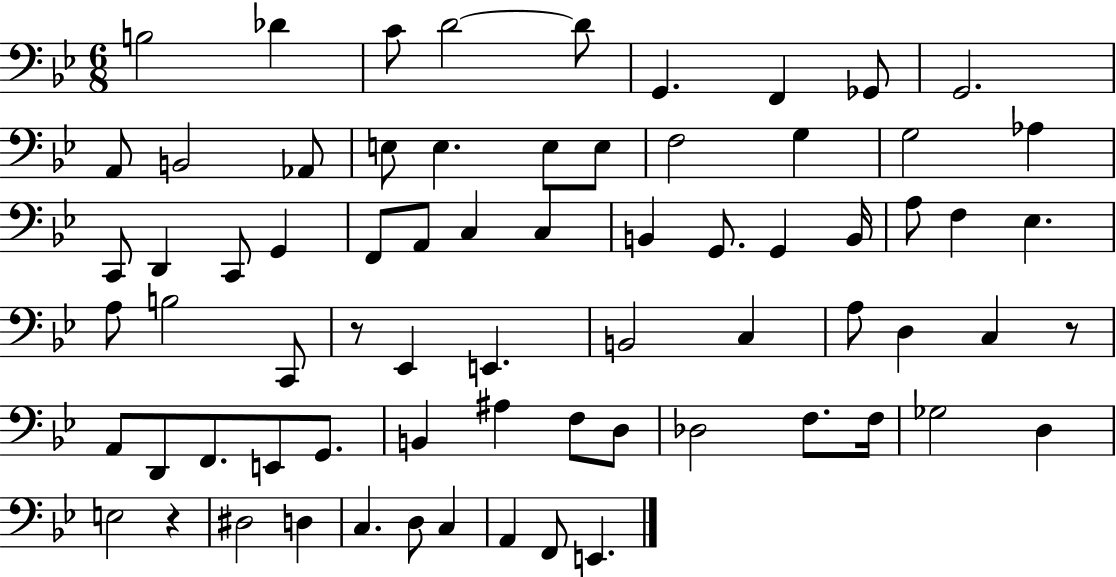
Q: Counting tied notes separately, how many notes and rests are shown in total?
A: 71